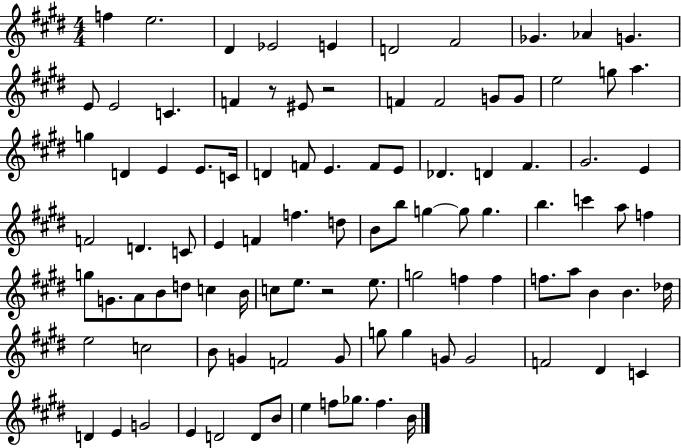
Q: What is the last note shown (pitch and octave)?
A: B4